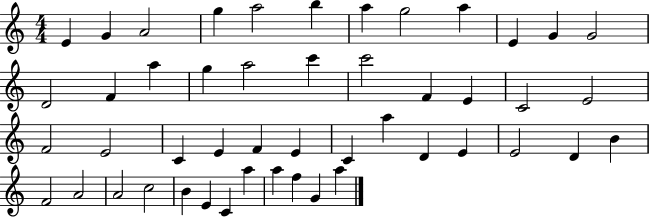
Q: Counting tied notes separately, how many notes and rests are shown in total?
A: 48